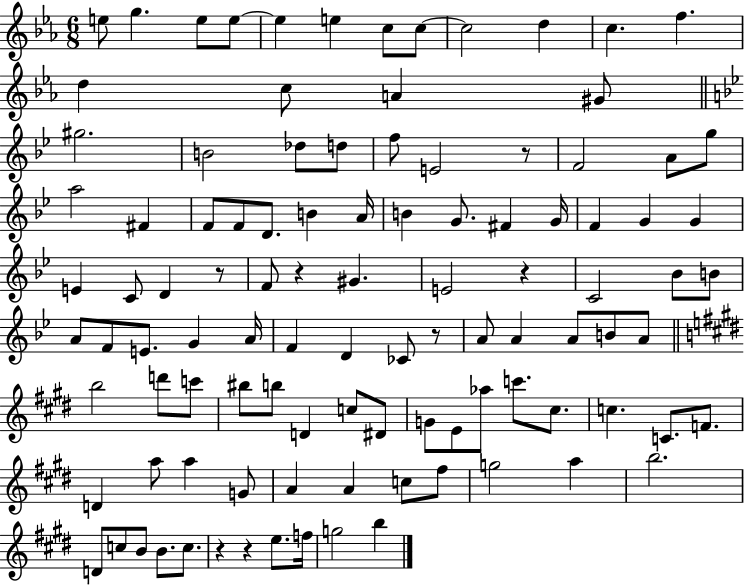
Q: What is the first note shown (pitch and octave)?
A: E5